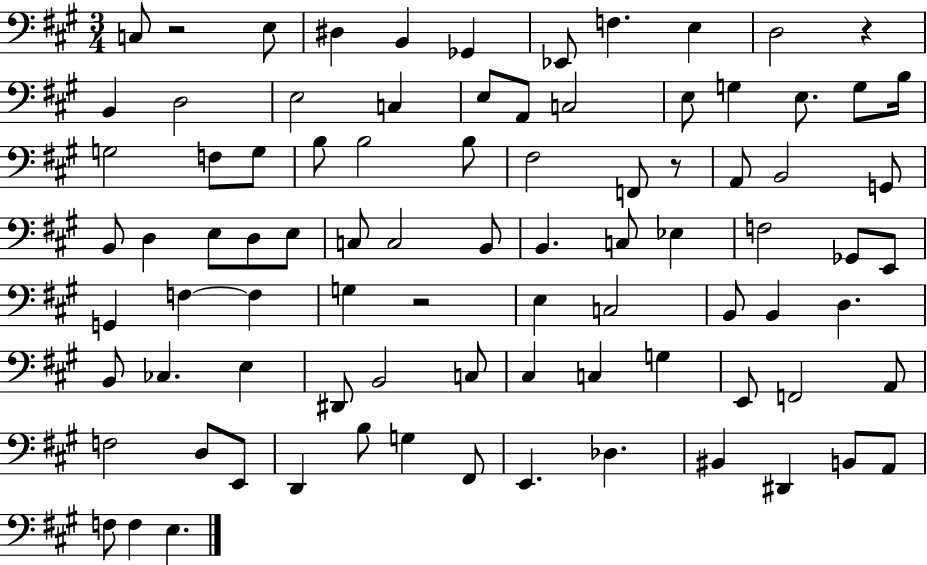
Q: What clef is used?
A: bass